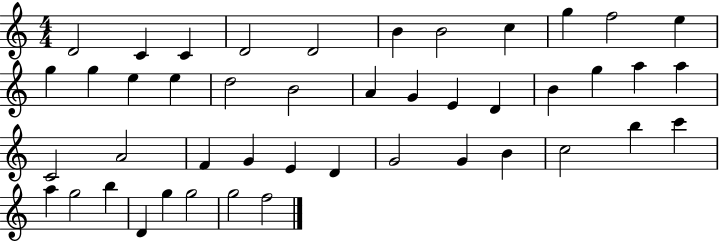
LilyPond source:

{
  \clef treble
  \numericTimeSignature
  \time 4/4
  \key c \major
  d'2 c'4 c'4 | d'2 d'2 | b'4 b'2 c''4 | g''4 f''2 e''4 | \break g''4 g''4 e''4 e''4 | d''2 b'2 | a'4 g'4 e'4 d'4 | b'4 g''4 a''4 a''4 | \break c'2 a'2 | f'4 g'4 e'4 d'4 | g'2 g'4 b'4 | c''2 b''4 c'''4 | \break a''4 g''2 b''4 | d'4 g''4 g''2 | g''2 f''2 | \bar "|."
}